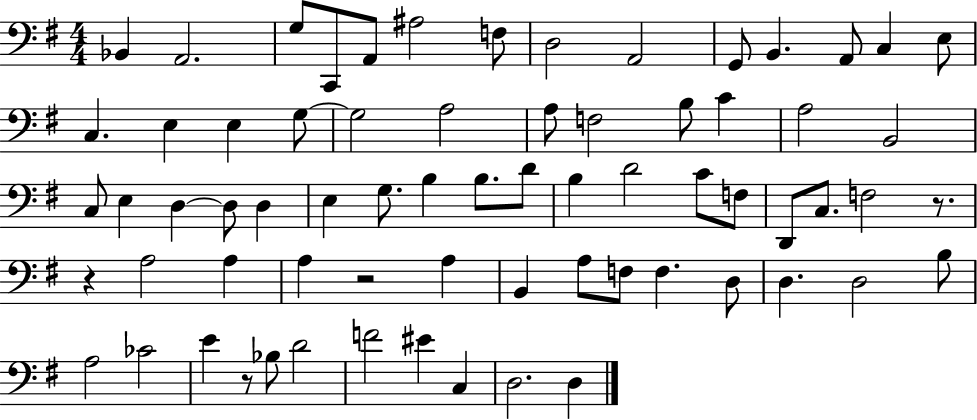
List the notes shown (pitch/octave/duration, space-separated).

Bb2/q A2/h. G3/e C2/e A2/e A#3/h F3/e D3/h A2/h G2/e B2/q. A2/e C3/q E3/e C3/q. E3/q E3/q G3/e G3/h A3/h A3/e F3/h B3/e C4/q A3/h B2/h C3/e E3/q D3/q D3/e D3/q E3/q G3/e. B3/q B3/e. D4/e B3/q D4/h C4/e F3/e D2/e C3/e. F3/h R/e. R/q A3/h A3/q A3/q R/h A3/q B2/q A3/e F3/e F3/q. D3/e D3/q. D3/h B3/e A3/h Cb4/h E4/q R/e Bb3/e D4/h F4/h E#4/q C3/q D3/h. D3/q